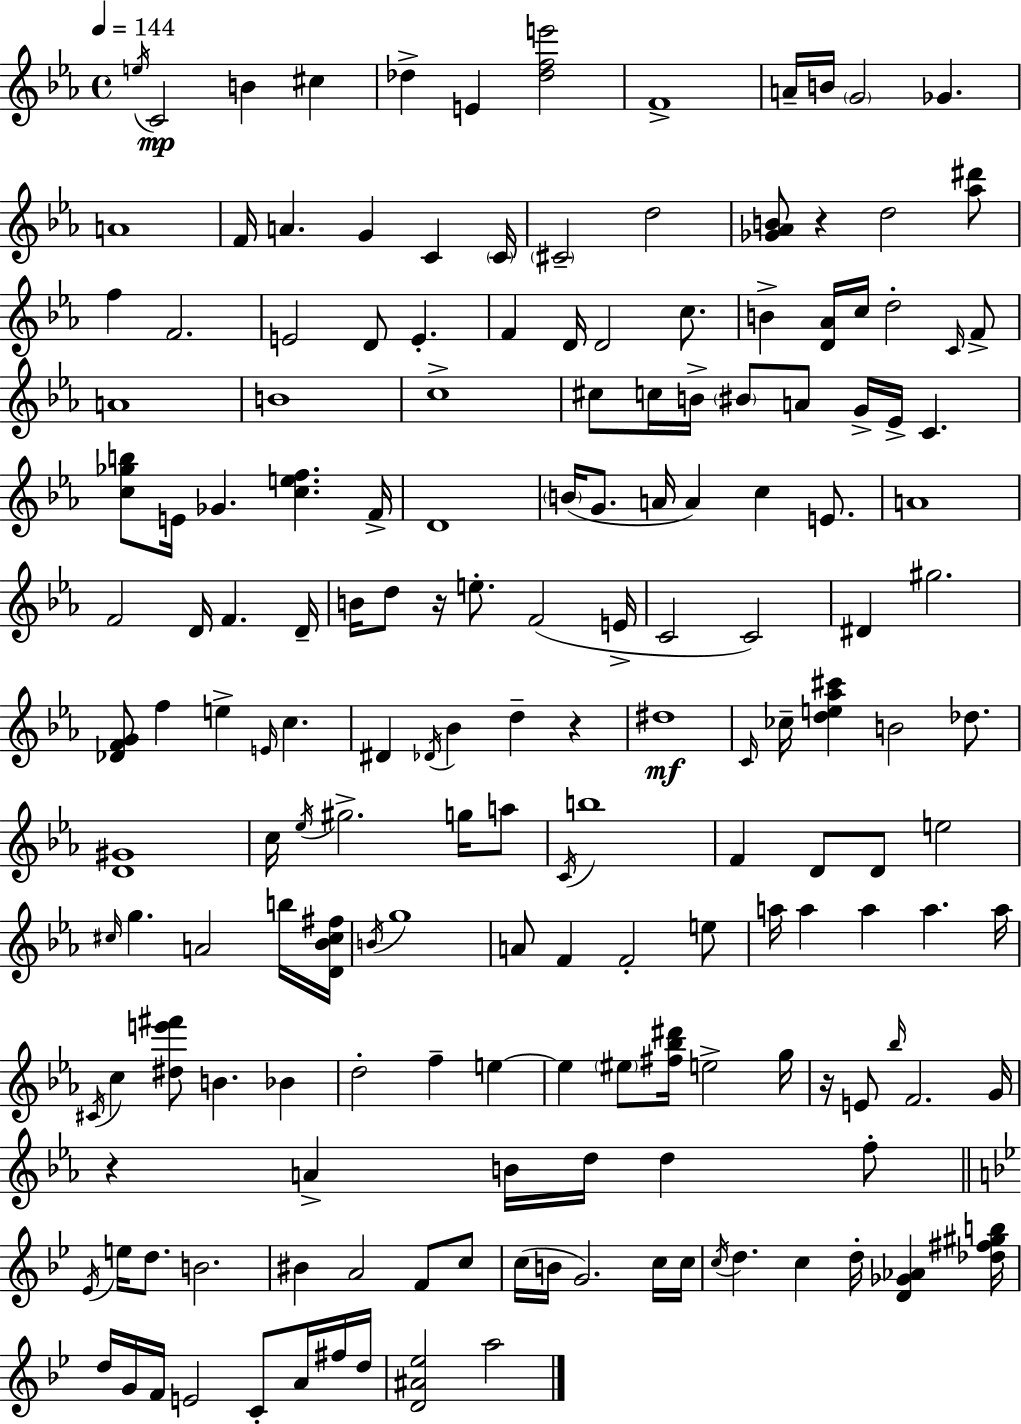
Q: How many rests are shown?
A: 5